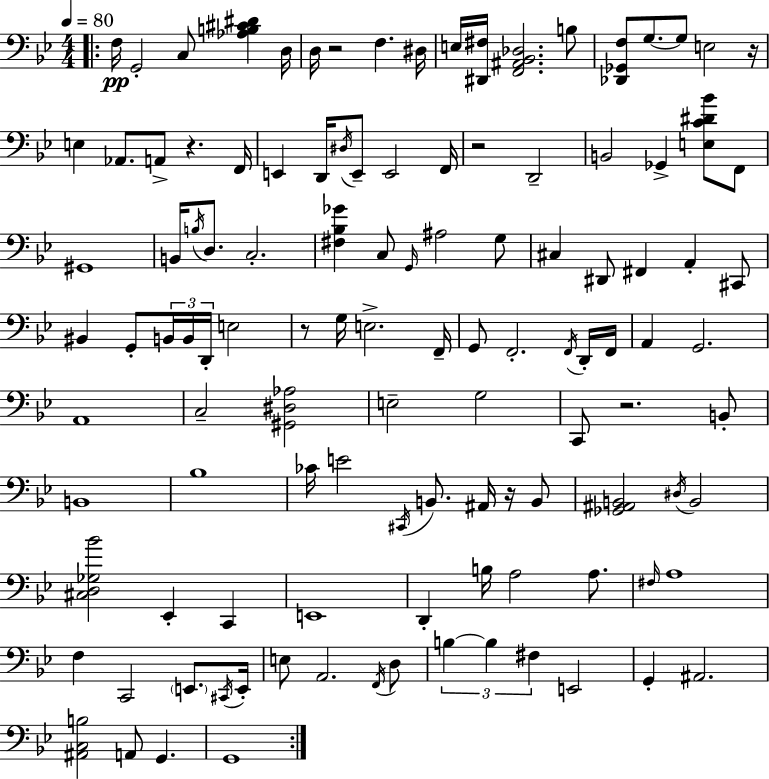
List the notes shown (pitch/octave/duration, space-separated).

F3/s G2/h C3/e [Ab3,B3,C#4,D#4]/q D3/s D3/s R/h F3/q. D#3/s E3/s [D#2,F#3]/s [F2,A#2,Bb2,Db3]/h. B3/e [Db2,Gb2,F3]/e G3/e. G3/e E3/h R/s E3/q Ab2/e. A2/e R/q. F2/s E2/q D2/s {D#3/s} E2/e E2/h F2/s R/h D2/h B2/h Gb2/q [E3,C4,D#4,Bb4]/e F2/e G#2/w B2/s {B3/s} D3/e. C3/h. [F#3,Bb3,Gb4]/q C3/e {G2/s} A#3/h G3/e C#3/q D#2/e F#2/q A2/q C#2/e B#2/q G2/e 3(B2/s B2/s D2/s) E3/h R/e G3/s E3/h. F2/s G2/e F2/h. {F2/s} D2/s F2/s A2/q G2/h. A2/w C3/h [G#2,D#3,Ab3]/h E3/h G3/h C2/e R/h. B2/e B2/w Bb3/w Cb4/s E4/h {C#2/s} B2/e. A#2/s R/s B2/e [Gb2,A#2,B2]/h {D#3/s} B2/h [C#3,D3,Gb3,Bb4]/h Eb2/q C2/q E2/w D2/q B3/s A3/h A3/e. {F#3/s} A3/w F3/q C2/h E2/e. {C#2/s} E2/s E3/e A2/h. {F2/s} D3/e 3(B3/q B3/q F#3/q) E2/h G2/q A#2/h. [A#2,C3,B3]/h A2/e G2/q. G2/w